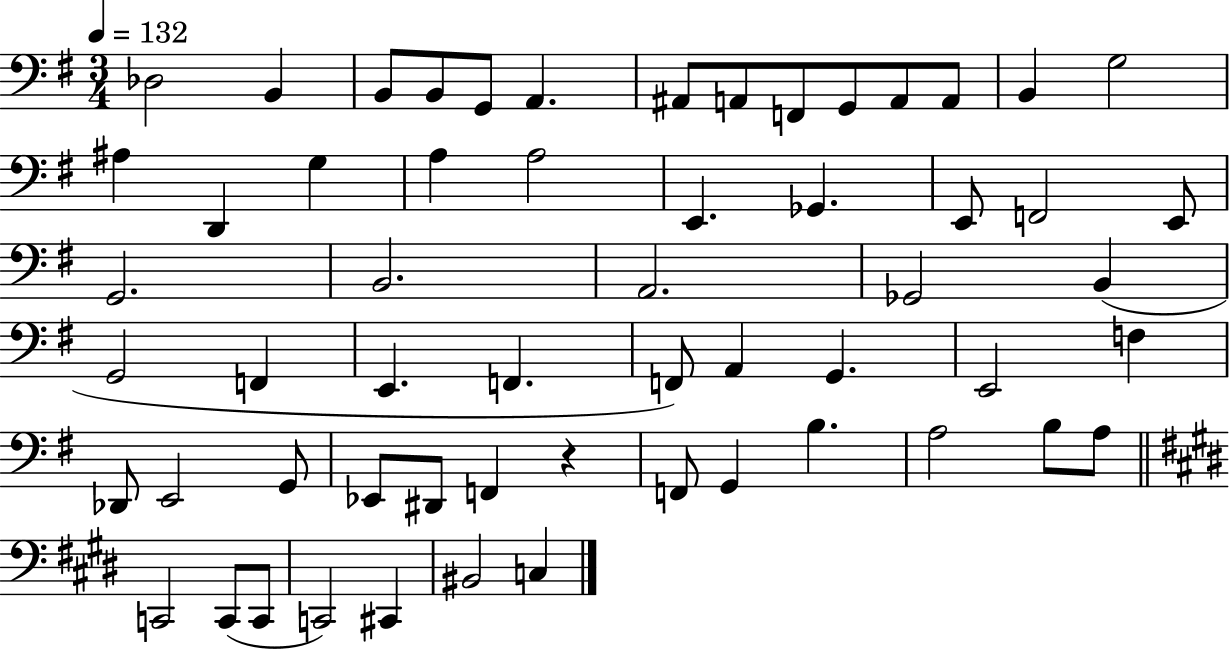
X:1
T:
M:3/4
L:1/8
Q:1/4=132
K:G clef=bass
_D,4 B,,2 | B,, B,, G,, A,,3 | ^A,, =A,, =F,, G,, =A,, =A,, | B,,2 G,4 |
^A,2 D,,2 G,2 | A,2 A,4 | E,,3 _G,,3 | E,, =F,,4 E,, |
G,,6 | B,,6 | A,,6 | _G,,4 (B,,2 |
G,,4 =F,,2 | E,,3 =F,,3 | =F,,) A,,2 G,,3 | E,,4 =F,2 |
_D,, E,,4 G,, | _E,, ^D,, =F,,2 z2 | =F,, G,,2 B,3 | A,4 B, A, ||
K:E clef=bass
=C,,4 (=C,, =C,, | =C,,4) ^C,,2 | ^B,,4 =C,2 |]